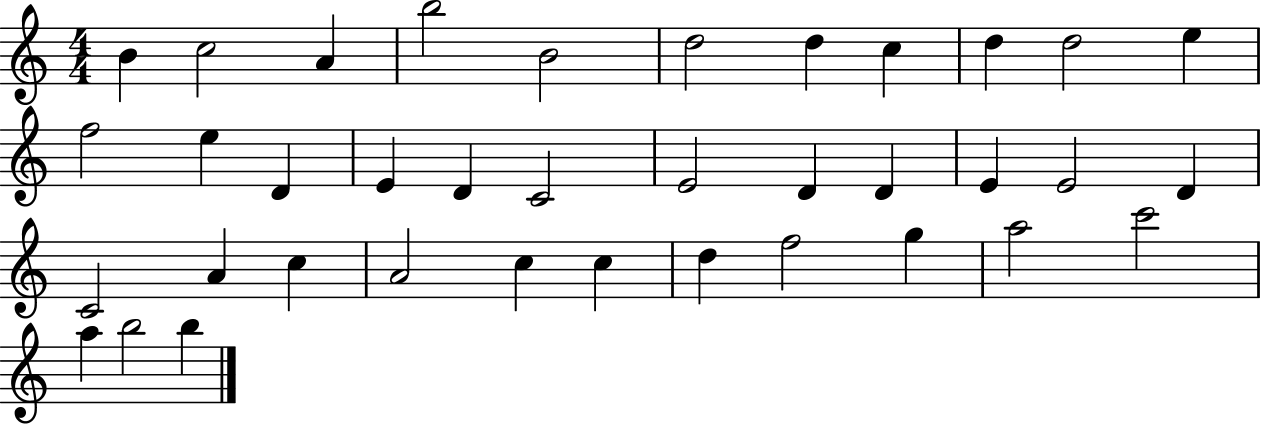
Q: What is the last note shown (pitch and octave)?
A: B5